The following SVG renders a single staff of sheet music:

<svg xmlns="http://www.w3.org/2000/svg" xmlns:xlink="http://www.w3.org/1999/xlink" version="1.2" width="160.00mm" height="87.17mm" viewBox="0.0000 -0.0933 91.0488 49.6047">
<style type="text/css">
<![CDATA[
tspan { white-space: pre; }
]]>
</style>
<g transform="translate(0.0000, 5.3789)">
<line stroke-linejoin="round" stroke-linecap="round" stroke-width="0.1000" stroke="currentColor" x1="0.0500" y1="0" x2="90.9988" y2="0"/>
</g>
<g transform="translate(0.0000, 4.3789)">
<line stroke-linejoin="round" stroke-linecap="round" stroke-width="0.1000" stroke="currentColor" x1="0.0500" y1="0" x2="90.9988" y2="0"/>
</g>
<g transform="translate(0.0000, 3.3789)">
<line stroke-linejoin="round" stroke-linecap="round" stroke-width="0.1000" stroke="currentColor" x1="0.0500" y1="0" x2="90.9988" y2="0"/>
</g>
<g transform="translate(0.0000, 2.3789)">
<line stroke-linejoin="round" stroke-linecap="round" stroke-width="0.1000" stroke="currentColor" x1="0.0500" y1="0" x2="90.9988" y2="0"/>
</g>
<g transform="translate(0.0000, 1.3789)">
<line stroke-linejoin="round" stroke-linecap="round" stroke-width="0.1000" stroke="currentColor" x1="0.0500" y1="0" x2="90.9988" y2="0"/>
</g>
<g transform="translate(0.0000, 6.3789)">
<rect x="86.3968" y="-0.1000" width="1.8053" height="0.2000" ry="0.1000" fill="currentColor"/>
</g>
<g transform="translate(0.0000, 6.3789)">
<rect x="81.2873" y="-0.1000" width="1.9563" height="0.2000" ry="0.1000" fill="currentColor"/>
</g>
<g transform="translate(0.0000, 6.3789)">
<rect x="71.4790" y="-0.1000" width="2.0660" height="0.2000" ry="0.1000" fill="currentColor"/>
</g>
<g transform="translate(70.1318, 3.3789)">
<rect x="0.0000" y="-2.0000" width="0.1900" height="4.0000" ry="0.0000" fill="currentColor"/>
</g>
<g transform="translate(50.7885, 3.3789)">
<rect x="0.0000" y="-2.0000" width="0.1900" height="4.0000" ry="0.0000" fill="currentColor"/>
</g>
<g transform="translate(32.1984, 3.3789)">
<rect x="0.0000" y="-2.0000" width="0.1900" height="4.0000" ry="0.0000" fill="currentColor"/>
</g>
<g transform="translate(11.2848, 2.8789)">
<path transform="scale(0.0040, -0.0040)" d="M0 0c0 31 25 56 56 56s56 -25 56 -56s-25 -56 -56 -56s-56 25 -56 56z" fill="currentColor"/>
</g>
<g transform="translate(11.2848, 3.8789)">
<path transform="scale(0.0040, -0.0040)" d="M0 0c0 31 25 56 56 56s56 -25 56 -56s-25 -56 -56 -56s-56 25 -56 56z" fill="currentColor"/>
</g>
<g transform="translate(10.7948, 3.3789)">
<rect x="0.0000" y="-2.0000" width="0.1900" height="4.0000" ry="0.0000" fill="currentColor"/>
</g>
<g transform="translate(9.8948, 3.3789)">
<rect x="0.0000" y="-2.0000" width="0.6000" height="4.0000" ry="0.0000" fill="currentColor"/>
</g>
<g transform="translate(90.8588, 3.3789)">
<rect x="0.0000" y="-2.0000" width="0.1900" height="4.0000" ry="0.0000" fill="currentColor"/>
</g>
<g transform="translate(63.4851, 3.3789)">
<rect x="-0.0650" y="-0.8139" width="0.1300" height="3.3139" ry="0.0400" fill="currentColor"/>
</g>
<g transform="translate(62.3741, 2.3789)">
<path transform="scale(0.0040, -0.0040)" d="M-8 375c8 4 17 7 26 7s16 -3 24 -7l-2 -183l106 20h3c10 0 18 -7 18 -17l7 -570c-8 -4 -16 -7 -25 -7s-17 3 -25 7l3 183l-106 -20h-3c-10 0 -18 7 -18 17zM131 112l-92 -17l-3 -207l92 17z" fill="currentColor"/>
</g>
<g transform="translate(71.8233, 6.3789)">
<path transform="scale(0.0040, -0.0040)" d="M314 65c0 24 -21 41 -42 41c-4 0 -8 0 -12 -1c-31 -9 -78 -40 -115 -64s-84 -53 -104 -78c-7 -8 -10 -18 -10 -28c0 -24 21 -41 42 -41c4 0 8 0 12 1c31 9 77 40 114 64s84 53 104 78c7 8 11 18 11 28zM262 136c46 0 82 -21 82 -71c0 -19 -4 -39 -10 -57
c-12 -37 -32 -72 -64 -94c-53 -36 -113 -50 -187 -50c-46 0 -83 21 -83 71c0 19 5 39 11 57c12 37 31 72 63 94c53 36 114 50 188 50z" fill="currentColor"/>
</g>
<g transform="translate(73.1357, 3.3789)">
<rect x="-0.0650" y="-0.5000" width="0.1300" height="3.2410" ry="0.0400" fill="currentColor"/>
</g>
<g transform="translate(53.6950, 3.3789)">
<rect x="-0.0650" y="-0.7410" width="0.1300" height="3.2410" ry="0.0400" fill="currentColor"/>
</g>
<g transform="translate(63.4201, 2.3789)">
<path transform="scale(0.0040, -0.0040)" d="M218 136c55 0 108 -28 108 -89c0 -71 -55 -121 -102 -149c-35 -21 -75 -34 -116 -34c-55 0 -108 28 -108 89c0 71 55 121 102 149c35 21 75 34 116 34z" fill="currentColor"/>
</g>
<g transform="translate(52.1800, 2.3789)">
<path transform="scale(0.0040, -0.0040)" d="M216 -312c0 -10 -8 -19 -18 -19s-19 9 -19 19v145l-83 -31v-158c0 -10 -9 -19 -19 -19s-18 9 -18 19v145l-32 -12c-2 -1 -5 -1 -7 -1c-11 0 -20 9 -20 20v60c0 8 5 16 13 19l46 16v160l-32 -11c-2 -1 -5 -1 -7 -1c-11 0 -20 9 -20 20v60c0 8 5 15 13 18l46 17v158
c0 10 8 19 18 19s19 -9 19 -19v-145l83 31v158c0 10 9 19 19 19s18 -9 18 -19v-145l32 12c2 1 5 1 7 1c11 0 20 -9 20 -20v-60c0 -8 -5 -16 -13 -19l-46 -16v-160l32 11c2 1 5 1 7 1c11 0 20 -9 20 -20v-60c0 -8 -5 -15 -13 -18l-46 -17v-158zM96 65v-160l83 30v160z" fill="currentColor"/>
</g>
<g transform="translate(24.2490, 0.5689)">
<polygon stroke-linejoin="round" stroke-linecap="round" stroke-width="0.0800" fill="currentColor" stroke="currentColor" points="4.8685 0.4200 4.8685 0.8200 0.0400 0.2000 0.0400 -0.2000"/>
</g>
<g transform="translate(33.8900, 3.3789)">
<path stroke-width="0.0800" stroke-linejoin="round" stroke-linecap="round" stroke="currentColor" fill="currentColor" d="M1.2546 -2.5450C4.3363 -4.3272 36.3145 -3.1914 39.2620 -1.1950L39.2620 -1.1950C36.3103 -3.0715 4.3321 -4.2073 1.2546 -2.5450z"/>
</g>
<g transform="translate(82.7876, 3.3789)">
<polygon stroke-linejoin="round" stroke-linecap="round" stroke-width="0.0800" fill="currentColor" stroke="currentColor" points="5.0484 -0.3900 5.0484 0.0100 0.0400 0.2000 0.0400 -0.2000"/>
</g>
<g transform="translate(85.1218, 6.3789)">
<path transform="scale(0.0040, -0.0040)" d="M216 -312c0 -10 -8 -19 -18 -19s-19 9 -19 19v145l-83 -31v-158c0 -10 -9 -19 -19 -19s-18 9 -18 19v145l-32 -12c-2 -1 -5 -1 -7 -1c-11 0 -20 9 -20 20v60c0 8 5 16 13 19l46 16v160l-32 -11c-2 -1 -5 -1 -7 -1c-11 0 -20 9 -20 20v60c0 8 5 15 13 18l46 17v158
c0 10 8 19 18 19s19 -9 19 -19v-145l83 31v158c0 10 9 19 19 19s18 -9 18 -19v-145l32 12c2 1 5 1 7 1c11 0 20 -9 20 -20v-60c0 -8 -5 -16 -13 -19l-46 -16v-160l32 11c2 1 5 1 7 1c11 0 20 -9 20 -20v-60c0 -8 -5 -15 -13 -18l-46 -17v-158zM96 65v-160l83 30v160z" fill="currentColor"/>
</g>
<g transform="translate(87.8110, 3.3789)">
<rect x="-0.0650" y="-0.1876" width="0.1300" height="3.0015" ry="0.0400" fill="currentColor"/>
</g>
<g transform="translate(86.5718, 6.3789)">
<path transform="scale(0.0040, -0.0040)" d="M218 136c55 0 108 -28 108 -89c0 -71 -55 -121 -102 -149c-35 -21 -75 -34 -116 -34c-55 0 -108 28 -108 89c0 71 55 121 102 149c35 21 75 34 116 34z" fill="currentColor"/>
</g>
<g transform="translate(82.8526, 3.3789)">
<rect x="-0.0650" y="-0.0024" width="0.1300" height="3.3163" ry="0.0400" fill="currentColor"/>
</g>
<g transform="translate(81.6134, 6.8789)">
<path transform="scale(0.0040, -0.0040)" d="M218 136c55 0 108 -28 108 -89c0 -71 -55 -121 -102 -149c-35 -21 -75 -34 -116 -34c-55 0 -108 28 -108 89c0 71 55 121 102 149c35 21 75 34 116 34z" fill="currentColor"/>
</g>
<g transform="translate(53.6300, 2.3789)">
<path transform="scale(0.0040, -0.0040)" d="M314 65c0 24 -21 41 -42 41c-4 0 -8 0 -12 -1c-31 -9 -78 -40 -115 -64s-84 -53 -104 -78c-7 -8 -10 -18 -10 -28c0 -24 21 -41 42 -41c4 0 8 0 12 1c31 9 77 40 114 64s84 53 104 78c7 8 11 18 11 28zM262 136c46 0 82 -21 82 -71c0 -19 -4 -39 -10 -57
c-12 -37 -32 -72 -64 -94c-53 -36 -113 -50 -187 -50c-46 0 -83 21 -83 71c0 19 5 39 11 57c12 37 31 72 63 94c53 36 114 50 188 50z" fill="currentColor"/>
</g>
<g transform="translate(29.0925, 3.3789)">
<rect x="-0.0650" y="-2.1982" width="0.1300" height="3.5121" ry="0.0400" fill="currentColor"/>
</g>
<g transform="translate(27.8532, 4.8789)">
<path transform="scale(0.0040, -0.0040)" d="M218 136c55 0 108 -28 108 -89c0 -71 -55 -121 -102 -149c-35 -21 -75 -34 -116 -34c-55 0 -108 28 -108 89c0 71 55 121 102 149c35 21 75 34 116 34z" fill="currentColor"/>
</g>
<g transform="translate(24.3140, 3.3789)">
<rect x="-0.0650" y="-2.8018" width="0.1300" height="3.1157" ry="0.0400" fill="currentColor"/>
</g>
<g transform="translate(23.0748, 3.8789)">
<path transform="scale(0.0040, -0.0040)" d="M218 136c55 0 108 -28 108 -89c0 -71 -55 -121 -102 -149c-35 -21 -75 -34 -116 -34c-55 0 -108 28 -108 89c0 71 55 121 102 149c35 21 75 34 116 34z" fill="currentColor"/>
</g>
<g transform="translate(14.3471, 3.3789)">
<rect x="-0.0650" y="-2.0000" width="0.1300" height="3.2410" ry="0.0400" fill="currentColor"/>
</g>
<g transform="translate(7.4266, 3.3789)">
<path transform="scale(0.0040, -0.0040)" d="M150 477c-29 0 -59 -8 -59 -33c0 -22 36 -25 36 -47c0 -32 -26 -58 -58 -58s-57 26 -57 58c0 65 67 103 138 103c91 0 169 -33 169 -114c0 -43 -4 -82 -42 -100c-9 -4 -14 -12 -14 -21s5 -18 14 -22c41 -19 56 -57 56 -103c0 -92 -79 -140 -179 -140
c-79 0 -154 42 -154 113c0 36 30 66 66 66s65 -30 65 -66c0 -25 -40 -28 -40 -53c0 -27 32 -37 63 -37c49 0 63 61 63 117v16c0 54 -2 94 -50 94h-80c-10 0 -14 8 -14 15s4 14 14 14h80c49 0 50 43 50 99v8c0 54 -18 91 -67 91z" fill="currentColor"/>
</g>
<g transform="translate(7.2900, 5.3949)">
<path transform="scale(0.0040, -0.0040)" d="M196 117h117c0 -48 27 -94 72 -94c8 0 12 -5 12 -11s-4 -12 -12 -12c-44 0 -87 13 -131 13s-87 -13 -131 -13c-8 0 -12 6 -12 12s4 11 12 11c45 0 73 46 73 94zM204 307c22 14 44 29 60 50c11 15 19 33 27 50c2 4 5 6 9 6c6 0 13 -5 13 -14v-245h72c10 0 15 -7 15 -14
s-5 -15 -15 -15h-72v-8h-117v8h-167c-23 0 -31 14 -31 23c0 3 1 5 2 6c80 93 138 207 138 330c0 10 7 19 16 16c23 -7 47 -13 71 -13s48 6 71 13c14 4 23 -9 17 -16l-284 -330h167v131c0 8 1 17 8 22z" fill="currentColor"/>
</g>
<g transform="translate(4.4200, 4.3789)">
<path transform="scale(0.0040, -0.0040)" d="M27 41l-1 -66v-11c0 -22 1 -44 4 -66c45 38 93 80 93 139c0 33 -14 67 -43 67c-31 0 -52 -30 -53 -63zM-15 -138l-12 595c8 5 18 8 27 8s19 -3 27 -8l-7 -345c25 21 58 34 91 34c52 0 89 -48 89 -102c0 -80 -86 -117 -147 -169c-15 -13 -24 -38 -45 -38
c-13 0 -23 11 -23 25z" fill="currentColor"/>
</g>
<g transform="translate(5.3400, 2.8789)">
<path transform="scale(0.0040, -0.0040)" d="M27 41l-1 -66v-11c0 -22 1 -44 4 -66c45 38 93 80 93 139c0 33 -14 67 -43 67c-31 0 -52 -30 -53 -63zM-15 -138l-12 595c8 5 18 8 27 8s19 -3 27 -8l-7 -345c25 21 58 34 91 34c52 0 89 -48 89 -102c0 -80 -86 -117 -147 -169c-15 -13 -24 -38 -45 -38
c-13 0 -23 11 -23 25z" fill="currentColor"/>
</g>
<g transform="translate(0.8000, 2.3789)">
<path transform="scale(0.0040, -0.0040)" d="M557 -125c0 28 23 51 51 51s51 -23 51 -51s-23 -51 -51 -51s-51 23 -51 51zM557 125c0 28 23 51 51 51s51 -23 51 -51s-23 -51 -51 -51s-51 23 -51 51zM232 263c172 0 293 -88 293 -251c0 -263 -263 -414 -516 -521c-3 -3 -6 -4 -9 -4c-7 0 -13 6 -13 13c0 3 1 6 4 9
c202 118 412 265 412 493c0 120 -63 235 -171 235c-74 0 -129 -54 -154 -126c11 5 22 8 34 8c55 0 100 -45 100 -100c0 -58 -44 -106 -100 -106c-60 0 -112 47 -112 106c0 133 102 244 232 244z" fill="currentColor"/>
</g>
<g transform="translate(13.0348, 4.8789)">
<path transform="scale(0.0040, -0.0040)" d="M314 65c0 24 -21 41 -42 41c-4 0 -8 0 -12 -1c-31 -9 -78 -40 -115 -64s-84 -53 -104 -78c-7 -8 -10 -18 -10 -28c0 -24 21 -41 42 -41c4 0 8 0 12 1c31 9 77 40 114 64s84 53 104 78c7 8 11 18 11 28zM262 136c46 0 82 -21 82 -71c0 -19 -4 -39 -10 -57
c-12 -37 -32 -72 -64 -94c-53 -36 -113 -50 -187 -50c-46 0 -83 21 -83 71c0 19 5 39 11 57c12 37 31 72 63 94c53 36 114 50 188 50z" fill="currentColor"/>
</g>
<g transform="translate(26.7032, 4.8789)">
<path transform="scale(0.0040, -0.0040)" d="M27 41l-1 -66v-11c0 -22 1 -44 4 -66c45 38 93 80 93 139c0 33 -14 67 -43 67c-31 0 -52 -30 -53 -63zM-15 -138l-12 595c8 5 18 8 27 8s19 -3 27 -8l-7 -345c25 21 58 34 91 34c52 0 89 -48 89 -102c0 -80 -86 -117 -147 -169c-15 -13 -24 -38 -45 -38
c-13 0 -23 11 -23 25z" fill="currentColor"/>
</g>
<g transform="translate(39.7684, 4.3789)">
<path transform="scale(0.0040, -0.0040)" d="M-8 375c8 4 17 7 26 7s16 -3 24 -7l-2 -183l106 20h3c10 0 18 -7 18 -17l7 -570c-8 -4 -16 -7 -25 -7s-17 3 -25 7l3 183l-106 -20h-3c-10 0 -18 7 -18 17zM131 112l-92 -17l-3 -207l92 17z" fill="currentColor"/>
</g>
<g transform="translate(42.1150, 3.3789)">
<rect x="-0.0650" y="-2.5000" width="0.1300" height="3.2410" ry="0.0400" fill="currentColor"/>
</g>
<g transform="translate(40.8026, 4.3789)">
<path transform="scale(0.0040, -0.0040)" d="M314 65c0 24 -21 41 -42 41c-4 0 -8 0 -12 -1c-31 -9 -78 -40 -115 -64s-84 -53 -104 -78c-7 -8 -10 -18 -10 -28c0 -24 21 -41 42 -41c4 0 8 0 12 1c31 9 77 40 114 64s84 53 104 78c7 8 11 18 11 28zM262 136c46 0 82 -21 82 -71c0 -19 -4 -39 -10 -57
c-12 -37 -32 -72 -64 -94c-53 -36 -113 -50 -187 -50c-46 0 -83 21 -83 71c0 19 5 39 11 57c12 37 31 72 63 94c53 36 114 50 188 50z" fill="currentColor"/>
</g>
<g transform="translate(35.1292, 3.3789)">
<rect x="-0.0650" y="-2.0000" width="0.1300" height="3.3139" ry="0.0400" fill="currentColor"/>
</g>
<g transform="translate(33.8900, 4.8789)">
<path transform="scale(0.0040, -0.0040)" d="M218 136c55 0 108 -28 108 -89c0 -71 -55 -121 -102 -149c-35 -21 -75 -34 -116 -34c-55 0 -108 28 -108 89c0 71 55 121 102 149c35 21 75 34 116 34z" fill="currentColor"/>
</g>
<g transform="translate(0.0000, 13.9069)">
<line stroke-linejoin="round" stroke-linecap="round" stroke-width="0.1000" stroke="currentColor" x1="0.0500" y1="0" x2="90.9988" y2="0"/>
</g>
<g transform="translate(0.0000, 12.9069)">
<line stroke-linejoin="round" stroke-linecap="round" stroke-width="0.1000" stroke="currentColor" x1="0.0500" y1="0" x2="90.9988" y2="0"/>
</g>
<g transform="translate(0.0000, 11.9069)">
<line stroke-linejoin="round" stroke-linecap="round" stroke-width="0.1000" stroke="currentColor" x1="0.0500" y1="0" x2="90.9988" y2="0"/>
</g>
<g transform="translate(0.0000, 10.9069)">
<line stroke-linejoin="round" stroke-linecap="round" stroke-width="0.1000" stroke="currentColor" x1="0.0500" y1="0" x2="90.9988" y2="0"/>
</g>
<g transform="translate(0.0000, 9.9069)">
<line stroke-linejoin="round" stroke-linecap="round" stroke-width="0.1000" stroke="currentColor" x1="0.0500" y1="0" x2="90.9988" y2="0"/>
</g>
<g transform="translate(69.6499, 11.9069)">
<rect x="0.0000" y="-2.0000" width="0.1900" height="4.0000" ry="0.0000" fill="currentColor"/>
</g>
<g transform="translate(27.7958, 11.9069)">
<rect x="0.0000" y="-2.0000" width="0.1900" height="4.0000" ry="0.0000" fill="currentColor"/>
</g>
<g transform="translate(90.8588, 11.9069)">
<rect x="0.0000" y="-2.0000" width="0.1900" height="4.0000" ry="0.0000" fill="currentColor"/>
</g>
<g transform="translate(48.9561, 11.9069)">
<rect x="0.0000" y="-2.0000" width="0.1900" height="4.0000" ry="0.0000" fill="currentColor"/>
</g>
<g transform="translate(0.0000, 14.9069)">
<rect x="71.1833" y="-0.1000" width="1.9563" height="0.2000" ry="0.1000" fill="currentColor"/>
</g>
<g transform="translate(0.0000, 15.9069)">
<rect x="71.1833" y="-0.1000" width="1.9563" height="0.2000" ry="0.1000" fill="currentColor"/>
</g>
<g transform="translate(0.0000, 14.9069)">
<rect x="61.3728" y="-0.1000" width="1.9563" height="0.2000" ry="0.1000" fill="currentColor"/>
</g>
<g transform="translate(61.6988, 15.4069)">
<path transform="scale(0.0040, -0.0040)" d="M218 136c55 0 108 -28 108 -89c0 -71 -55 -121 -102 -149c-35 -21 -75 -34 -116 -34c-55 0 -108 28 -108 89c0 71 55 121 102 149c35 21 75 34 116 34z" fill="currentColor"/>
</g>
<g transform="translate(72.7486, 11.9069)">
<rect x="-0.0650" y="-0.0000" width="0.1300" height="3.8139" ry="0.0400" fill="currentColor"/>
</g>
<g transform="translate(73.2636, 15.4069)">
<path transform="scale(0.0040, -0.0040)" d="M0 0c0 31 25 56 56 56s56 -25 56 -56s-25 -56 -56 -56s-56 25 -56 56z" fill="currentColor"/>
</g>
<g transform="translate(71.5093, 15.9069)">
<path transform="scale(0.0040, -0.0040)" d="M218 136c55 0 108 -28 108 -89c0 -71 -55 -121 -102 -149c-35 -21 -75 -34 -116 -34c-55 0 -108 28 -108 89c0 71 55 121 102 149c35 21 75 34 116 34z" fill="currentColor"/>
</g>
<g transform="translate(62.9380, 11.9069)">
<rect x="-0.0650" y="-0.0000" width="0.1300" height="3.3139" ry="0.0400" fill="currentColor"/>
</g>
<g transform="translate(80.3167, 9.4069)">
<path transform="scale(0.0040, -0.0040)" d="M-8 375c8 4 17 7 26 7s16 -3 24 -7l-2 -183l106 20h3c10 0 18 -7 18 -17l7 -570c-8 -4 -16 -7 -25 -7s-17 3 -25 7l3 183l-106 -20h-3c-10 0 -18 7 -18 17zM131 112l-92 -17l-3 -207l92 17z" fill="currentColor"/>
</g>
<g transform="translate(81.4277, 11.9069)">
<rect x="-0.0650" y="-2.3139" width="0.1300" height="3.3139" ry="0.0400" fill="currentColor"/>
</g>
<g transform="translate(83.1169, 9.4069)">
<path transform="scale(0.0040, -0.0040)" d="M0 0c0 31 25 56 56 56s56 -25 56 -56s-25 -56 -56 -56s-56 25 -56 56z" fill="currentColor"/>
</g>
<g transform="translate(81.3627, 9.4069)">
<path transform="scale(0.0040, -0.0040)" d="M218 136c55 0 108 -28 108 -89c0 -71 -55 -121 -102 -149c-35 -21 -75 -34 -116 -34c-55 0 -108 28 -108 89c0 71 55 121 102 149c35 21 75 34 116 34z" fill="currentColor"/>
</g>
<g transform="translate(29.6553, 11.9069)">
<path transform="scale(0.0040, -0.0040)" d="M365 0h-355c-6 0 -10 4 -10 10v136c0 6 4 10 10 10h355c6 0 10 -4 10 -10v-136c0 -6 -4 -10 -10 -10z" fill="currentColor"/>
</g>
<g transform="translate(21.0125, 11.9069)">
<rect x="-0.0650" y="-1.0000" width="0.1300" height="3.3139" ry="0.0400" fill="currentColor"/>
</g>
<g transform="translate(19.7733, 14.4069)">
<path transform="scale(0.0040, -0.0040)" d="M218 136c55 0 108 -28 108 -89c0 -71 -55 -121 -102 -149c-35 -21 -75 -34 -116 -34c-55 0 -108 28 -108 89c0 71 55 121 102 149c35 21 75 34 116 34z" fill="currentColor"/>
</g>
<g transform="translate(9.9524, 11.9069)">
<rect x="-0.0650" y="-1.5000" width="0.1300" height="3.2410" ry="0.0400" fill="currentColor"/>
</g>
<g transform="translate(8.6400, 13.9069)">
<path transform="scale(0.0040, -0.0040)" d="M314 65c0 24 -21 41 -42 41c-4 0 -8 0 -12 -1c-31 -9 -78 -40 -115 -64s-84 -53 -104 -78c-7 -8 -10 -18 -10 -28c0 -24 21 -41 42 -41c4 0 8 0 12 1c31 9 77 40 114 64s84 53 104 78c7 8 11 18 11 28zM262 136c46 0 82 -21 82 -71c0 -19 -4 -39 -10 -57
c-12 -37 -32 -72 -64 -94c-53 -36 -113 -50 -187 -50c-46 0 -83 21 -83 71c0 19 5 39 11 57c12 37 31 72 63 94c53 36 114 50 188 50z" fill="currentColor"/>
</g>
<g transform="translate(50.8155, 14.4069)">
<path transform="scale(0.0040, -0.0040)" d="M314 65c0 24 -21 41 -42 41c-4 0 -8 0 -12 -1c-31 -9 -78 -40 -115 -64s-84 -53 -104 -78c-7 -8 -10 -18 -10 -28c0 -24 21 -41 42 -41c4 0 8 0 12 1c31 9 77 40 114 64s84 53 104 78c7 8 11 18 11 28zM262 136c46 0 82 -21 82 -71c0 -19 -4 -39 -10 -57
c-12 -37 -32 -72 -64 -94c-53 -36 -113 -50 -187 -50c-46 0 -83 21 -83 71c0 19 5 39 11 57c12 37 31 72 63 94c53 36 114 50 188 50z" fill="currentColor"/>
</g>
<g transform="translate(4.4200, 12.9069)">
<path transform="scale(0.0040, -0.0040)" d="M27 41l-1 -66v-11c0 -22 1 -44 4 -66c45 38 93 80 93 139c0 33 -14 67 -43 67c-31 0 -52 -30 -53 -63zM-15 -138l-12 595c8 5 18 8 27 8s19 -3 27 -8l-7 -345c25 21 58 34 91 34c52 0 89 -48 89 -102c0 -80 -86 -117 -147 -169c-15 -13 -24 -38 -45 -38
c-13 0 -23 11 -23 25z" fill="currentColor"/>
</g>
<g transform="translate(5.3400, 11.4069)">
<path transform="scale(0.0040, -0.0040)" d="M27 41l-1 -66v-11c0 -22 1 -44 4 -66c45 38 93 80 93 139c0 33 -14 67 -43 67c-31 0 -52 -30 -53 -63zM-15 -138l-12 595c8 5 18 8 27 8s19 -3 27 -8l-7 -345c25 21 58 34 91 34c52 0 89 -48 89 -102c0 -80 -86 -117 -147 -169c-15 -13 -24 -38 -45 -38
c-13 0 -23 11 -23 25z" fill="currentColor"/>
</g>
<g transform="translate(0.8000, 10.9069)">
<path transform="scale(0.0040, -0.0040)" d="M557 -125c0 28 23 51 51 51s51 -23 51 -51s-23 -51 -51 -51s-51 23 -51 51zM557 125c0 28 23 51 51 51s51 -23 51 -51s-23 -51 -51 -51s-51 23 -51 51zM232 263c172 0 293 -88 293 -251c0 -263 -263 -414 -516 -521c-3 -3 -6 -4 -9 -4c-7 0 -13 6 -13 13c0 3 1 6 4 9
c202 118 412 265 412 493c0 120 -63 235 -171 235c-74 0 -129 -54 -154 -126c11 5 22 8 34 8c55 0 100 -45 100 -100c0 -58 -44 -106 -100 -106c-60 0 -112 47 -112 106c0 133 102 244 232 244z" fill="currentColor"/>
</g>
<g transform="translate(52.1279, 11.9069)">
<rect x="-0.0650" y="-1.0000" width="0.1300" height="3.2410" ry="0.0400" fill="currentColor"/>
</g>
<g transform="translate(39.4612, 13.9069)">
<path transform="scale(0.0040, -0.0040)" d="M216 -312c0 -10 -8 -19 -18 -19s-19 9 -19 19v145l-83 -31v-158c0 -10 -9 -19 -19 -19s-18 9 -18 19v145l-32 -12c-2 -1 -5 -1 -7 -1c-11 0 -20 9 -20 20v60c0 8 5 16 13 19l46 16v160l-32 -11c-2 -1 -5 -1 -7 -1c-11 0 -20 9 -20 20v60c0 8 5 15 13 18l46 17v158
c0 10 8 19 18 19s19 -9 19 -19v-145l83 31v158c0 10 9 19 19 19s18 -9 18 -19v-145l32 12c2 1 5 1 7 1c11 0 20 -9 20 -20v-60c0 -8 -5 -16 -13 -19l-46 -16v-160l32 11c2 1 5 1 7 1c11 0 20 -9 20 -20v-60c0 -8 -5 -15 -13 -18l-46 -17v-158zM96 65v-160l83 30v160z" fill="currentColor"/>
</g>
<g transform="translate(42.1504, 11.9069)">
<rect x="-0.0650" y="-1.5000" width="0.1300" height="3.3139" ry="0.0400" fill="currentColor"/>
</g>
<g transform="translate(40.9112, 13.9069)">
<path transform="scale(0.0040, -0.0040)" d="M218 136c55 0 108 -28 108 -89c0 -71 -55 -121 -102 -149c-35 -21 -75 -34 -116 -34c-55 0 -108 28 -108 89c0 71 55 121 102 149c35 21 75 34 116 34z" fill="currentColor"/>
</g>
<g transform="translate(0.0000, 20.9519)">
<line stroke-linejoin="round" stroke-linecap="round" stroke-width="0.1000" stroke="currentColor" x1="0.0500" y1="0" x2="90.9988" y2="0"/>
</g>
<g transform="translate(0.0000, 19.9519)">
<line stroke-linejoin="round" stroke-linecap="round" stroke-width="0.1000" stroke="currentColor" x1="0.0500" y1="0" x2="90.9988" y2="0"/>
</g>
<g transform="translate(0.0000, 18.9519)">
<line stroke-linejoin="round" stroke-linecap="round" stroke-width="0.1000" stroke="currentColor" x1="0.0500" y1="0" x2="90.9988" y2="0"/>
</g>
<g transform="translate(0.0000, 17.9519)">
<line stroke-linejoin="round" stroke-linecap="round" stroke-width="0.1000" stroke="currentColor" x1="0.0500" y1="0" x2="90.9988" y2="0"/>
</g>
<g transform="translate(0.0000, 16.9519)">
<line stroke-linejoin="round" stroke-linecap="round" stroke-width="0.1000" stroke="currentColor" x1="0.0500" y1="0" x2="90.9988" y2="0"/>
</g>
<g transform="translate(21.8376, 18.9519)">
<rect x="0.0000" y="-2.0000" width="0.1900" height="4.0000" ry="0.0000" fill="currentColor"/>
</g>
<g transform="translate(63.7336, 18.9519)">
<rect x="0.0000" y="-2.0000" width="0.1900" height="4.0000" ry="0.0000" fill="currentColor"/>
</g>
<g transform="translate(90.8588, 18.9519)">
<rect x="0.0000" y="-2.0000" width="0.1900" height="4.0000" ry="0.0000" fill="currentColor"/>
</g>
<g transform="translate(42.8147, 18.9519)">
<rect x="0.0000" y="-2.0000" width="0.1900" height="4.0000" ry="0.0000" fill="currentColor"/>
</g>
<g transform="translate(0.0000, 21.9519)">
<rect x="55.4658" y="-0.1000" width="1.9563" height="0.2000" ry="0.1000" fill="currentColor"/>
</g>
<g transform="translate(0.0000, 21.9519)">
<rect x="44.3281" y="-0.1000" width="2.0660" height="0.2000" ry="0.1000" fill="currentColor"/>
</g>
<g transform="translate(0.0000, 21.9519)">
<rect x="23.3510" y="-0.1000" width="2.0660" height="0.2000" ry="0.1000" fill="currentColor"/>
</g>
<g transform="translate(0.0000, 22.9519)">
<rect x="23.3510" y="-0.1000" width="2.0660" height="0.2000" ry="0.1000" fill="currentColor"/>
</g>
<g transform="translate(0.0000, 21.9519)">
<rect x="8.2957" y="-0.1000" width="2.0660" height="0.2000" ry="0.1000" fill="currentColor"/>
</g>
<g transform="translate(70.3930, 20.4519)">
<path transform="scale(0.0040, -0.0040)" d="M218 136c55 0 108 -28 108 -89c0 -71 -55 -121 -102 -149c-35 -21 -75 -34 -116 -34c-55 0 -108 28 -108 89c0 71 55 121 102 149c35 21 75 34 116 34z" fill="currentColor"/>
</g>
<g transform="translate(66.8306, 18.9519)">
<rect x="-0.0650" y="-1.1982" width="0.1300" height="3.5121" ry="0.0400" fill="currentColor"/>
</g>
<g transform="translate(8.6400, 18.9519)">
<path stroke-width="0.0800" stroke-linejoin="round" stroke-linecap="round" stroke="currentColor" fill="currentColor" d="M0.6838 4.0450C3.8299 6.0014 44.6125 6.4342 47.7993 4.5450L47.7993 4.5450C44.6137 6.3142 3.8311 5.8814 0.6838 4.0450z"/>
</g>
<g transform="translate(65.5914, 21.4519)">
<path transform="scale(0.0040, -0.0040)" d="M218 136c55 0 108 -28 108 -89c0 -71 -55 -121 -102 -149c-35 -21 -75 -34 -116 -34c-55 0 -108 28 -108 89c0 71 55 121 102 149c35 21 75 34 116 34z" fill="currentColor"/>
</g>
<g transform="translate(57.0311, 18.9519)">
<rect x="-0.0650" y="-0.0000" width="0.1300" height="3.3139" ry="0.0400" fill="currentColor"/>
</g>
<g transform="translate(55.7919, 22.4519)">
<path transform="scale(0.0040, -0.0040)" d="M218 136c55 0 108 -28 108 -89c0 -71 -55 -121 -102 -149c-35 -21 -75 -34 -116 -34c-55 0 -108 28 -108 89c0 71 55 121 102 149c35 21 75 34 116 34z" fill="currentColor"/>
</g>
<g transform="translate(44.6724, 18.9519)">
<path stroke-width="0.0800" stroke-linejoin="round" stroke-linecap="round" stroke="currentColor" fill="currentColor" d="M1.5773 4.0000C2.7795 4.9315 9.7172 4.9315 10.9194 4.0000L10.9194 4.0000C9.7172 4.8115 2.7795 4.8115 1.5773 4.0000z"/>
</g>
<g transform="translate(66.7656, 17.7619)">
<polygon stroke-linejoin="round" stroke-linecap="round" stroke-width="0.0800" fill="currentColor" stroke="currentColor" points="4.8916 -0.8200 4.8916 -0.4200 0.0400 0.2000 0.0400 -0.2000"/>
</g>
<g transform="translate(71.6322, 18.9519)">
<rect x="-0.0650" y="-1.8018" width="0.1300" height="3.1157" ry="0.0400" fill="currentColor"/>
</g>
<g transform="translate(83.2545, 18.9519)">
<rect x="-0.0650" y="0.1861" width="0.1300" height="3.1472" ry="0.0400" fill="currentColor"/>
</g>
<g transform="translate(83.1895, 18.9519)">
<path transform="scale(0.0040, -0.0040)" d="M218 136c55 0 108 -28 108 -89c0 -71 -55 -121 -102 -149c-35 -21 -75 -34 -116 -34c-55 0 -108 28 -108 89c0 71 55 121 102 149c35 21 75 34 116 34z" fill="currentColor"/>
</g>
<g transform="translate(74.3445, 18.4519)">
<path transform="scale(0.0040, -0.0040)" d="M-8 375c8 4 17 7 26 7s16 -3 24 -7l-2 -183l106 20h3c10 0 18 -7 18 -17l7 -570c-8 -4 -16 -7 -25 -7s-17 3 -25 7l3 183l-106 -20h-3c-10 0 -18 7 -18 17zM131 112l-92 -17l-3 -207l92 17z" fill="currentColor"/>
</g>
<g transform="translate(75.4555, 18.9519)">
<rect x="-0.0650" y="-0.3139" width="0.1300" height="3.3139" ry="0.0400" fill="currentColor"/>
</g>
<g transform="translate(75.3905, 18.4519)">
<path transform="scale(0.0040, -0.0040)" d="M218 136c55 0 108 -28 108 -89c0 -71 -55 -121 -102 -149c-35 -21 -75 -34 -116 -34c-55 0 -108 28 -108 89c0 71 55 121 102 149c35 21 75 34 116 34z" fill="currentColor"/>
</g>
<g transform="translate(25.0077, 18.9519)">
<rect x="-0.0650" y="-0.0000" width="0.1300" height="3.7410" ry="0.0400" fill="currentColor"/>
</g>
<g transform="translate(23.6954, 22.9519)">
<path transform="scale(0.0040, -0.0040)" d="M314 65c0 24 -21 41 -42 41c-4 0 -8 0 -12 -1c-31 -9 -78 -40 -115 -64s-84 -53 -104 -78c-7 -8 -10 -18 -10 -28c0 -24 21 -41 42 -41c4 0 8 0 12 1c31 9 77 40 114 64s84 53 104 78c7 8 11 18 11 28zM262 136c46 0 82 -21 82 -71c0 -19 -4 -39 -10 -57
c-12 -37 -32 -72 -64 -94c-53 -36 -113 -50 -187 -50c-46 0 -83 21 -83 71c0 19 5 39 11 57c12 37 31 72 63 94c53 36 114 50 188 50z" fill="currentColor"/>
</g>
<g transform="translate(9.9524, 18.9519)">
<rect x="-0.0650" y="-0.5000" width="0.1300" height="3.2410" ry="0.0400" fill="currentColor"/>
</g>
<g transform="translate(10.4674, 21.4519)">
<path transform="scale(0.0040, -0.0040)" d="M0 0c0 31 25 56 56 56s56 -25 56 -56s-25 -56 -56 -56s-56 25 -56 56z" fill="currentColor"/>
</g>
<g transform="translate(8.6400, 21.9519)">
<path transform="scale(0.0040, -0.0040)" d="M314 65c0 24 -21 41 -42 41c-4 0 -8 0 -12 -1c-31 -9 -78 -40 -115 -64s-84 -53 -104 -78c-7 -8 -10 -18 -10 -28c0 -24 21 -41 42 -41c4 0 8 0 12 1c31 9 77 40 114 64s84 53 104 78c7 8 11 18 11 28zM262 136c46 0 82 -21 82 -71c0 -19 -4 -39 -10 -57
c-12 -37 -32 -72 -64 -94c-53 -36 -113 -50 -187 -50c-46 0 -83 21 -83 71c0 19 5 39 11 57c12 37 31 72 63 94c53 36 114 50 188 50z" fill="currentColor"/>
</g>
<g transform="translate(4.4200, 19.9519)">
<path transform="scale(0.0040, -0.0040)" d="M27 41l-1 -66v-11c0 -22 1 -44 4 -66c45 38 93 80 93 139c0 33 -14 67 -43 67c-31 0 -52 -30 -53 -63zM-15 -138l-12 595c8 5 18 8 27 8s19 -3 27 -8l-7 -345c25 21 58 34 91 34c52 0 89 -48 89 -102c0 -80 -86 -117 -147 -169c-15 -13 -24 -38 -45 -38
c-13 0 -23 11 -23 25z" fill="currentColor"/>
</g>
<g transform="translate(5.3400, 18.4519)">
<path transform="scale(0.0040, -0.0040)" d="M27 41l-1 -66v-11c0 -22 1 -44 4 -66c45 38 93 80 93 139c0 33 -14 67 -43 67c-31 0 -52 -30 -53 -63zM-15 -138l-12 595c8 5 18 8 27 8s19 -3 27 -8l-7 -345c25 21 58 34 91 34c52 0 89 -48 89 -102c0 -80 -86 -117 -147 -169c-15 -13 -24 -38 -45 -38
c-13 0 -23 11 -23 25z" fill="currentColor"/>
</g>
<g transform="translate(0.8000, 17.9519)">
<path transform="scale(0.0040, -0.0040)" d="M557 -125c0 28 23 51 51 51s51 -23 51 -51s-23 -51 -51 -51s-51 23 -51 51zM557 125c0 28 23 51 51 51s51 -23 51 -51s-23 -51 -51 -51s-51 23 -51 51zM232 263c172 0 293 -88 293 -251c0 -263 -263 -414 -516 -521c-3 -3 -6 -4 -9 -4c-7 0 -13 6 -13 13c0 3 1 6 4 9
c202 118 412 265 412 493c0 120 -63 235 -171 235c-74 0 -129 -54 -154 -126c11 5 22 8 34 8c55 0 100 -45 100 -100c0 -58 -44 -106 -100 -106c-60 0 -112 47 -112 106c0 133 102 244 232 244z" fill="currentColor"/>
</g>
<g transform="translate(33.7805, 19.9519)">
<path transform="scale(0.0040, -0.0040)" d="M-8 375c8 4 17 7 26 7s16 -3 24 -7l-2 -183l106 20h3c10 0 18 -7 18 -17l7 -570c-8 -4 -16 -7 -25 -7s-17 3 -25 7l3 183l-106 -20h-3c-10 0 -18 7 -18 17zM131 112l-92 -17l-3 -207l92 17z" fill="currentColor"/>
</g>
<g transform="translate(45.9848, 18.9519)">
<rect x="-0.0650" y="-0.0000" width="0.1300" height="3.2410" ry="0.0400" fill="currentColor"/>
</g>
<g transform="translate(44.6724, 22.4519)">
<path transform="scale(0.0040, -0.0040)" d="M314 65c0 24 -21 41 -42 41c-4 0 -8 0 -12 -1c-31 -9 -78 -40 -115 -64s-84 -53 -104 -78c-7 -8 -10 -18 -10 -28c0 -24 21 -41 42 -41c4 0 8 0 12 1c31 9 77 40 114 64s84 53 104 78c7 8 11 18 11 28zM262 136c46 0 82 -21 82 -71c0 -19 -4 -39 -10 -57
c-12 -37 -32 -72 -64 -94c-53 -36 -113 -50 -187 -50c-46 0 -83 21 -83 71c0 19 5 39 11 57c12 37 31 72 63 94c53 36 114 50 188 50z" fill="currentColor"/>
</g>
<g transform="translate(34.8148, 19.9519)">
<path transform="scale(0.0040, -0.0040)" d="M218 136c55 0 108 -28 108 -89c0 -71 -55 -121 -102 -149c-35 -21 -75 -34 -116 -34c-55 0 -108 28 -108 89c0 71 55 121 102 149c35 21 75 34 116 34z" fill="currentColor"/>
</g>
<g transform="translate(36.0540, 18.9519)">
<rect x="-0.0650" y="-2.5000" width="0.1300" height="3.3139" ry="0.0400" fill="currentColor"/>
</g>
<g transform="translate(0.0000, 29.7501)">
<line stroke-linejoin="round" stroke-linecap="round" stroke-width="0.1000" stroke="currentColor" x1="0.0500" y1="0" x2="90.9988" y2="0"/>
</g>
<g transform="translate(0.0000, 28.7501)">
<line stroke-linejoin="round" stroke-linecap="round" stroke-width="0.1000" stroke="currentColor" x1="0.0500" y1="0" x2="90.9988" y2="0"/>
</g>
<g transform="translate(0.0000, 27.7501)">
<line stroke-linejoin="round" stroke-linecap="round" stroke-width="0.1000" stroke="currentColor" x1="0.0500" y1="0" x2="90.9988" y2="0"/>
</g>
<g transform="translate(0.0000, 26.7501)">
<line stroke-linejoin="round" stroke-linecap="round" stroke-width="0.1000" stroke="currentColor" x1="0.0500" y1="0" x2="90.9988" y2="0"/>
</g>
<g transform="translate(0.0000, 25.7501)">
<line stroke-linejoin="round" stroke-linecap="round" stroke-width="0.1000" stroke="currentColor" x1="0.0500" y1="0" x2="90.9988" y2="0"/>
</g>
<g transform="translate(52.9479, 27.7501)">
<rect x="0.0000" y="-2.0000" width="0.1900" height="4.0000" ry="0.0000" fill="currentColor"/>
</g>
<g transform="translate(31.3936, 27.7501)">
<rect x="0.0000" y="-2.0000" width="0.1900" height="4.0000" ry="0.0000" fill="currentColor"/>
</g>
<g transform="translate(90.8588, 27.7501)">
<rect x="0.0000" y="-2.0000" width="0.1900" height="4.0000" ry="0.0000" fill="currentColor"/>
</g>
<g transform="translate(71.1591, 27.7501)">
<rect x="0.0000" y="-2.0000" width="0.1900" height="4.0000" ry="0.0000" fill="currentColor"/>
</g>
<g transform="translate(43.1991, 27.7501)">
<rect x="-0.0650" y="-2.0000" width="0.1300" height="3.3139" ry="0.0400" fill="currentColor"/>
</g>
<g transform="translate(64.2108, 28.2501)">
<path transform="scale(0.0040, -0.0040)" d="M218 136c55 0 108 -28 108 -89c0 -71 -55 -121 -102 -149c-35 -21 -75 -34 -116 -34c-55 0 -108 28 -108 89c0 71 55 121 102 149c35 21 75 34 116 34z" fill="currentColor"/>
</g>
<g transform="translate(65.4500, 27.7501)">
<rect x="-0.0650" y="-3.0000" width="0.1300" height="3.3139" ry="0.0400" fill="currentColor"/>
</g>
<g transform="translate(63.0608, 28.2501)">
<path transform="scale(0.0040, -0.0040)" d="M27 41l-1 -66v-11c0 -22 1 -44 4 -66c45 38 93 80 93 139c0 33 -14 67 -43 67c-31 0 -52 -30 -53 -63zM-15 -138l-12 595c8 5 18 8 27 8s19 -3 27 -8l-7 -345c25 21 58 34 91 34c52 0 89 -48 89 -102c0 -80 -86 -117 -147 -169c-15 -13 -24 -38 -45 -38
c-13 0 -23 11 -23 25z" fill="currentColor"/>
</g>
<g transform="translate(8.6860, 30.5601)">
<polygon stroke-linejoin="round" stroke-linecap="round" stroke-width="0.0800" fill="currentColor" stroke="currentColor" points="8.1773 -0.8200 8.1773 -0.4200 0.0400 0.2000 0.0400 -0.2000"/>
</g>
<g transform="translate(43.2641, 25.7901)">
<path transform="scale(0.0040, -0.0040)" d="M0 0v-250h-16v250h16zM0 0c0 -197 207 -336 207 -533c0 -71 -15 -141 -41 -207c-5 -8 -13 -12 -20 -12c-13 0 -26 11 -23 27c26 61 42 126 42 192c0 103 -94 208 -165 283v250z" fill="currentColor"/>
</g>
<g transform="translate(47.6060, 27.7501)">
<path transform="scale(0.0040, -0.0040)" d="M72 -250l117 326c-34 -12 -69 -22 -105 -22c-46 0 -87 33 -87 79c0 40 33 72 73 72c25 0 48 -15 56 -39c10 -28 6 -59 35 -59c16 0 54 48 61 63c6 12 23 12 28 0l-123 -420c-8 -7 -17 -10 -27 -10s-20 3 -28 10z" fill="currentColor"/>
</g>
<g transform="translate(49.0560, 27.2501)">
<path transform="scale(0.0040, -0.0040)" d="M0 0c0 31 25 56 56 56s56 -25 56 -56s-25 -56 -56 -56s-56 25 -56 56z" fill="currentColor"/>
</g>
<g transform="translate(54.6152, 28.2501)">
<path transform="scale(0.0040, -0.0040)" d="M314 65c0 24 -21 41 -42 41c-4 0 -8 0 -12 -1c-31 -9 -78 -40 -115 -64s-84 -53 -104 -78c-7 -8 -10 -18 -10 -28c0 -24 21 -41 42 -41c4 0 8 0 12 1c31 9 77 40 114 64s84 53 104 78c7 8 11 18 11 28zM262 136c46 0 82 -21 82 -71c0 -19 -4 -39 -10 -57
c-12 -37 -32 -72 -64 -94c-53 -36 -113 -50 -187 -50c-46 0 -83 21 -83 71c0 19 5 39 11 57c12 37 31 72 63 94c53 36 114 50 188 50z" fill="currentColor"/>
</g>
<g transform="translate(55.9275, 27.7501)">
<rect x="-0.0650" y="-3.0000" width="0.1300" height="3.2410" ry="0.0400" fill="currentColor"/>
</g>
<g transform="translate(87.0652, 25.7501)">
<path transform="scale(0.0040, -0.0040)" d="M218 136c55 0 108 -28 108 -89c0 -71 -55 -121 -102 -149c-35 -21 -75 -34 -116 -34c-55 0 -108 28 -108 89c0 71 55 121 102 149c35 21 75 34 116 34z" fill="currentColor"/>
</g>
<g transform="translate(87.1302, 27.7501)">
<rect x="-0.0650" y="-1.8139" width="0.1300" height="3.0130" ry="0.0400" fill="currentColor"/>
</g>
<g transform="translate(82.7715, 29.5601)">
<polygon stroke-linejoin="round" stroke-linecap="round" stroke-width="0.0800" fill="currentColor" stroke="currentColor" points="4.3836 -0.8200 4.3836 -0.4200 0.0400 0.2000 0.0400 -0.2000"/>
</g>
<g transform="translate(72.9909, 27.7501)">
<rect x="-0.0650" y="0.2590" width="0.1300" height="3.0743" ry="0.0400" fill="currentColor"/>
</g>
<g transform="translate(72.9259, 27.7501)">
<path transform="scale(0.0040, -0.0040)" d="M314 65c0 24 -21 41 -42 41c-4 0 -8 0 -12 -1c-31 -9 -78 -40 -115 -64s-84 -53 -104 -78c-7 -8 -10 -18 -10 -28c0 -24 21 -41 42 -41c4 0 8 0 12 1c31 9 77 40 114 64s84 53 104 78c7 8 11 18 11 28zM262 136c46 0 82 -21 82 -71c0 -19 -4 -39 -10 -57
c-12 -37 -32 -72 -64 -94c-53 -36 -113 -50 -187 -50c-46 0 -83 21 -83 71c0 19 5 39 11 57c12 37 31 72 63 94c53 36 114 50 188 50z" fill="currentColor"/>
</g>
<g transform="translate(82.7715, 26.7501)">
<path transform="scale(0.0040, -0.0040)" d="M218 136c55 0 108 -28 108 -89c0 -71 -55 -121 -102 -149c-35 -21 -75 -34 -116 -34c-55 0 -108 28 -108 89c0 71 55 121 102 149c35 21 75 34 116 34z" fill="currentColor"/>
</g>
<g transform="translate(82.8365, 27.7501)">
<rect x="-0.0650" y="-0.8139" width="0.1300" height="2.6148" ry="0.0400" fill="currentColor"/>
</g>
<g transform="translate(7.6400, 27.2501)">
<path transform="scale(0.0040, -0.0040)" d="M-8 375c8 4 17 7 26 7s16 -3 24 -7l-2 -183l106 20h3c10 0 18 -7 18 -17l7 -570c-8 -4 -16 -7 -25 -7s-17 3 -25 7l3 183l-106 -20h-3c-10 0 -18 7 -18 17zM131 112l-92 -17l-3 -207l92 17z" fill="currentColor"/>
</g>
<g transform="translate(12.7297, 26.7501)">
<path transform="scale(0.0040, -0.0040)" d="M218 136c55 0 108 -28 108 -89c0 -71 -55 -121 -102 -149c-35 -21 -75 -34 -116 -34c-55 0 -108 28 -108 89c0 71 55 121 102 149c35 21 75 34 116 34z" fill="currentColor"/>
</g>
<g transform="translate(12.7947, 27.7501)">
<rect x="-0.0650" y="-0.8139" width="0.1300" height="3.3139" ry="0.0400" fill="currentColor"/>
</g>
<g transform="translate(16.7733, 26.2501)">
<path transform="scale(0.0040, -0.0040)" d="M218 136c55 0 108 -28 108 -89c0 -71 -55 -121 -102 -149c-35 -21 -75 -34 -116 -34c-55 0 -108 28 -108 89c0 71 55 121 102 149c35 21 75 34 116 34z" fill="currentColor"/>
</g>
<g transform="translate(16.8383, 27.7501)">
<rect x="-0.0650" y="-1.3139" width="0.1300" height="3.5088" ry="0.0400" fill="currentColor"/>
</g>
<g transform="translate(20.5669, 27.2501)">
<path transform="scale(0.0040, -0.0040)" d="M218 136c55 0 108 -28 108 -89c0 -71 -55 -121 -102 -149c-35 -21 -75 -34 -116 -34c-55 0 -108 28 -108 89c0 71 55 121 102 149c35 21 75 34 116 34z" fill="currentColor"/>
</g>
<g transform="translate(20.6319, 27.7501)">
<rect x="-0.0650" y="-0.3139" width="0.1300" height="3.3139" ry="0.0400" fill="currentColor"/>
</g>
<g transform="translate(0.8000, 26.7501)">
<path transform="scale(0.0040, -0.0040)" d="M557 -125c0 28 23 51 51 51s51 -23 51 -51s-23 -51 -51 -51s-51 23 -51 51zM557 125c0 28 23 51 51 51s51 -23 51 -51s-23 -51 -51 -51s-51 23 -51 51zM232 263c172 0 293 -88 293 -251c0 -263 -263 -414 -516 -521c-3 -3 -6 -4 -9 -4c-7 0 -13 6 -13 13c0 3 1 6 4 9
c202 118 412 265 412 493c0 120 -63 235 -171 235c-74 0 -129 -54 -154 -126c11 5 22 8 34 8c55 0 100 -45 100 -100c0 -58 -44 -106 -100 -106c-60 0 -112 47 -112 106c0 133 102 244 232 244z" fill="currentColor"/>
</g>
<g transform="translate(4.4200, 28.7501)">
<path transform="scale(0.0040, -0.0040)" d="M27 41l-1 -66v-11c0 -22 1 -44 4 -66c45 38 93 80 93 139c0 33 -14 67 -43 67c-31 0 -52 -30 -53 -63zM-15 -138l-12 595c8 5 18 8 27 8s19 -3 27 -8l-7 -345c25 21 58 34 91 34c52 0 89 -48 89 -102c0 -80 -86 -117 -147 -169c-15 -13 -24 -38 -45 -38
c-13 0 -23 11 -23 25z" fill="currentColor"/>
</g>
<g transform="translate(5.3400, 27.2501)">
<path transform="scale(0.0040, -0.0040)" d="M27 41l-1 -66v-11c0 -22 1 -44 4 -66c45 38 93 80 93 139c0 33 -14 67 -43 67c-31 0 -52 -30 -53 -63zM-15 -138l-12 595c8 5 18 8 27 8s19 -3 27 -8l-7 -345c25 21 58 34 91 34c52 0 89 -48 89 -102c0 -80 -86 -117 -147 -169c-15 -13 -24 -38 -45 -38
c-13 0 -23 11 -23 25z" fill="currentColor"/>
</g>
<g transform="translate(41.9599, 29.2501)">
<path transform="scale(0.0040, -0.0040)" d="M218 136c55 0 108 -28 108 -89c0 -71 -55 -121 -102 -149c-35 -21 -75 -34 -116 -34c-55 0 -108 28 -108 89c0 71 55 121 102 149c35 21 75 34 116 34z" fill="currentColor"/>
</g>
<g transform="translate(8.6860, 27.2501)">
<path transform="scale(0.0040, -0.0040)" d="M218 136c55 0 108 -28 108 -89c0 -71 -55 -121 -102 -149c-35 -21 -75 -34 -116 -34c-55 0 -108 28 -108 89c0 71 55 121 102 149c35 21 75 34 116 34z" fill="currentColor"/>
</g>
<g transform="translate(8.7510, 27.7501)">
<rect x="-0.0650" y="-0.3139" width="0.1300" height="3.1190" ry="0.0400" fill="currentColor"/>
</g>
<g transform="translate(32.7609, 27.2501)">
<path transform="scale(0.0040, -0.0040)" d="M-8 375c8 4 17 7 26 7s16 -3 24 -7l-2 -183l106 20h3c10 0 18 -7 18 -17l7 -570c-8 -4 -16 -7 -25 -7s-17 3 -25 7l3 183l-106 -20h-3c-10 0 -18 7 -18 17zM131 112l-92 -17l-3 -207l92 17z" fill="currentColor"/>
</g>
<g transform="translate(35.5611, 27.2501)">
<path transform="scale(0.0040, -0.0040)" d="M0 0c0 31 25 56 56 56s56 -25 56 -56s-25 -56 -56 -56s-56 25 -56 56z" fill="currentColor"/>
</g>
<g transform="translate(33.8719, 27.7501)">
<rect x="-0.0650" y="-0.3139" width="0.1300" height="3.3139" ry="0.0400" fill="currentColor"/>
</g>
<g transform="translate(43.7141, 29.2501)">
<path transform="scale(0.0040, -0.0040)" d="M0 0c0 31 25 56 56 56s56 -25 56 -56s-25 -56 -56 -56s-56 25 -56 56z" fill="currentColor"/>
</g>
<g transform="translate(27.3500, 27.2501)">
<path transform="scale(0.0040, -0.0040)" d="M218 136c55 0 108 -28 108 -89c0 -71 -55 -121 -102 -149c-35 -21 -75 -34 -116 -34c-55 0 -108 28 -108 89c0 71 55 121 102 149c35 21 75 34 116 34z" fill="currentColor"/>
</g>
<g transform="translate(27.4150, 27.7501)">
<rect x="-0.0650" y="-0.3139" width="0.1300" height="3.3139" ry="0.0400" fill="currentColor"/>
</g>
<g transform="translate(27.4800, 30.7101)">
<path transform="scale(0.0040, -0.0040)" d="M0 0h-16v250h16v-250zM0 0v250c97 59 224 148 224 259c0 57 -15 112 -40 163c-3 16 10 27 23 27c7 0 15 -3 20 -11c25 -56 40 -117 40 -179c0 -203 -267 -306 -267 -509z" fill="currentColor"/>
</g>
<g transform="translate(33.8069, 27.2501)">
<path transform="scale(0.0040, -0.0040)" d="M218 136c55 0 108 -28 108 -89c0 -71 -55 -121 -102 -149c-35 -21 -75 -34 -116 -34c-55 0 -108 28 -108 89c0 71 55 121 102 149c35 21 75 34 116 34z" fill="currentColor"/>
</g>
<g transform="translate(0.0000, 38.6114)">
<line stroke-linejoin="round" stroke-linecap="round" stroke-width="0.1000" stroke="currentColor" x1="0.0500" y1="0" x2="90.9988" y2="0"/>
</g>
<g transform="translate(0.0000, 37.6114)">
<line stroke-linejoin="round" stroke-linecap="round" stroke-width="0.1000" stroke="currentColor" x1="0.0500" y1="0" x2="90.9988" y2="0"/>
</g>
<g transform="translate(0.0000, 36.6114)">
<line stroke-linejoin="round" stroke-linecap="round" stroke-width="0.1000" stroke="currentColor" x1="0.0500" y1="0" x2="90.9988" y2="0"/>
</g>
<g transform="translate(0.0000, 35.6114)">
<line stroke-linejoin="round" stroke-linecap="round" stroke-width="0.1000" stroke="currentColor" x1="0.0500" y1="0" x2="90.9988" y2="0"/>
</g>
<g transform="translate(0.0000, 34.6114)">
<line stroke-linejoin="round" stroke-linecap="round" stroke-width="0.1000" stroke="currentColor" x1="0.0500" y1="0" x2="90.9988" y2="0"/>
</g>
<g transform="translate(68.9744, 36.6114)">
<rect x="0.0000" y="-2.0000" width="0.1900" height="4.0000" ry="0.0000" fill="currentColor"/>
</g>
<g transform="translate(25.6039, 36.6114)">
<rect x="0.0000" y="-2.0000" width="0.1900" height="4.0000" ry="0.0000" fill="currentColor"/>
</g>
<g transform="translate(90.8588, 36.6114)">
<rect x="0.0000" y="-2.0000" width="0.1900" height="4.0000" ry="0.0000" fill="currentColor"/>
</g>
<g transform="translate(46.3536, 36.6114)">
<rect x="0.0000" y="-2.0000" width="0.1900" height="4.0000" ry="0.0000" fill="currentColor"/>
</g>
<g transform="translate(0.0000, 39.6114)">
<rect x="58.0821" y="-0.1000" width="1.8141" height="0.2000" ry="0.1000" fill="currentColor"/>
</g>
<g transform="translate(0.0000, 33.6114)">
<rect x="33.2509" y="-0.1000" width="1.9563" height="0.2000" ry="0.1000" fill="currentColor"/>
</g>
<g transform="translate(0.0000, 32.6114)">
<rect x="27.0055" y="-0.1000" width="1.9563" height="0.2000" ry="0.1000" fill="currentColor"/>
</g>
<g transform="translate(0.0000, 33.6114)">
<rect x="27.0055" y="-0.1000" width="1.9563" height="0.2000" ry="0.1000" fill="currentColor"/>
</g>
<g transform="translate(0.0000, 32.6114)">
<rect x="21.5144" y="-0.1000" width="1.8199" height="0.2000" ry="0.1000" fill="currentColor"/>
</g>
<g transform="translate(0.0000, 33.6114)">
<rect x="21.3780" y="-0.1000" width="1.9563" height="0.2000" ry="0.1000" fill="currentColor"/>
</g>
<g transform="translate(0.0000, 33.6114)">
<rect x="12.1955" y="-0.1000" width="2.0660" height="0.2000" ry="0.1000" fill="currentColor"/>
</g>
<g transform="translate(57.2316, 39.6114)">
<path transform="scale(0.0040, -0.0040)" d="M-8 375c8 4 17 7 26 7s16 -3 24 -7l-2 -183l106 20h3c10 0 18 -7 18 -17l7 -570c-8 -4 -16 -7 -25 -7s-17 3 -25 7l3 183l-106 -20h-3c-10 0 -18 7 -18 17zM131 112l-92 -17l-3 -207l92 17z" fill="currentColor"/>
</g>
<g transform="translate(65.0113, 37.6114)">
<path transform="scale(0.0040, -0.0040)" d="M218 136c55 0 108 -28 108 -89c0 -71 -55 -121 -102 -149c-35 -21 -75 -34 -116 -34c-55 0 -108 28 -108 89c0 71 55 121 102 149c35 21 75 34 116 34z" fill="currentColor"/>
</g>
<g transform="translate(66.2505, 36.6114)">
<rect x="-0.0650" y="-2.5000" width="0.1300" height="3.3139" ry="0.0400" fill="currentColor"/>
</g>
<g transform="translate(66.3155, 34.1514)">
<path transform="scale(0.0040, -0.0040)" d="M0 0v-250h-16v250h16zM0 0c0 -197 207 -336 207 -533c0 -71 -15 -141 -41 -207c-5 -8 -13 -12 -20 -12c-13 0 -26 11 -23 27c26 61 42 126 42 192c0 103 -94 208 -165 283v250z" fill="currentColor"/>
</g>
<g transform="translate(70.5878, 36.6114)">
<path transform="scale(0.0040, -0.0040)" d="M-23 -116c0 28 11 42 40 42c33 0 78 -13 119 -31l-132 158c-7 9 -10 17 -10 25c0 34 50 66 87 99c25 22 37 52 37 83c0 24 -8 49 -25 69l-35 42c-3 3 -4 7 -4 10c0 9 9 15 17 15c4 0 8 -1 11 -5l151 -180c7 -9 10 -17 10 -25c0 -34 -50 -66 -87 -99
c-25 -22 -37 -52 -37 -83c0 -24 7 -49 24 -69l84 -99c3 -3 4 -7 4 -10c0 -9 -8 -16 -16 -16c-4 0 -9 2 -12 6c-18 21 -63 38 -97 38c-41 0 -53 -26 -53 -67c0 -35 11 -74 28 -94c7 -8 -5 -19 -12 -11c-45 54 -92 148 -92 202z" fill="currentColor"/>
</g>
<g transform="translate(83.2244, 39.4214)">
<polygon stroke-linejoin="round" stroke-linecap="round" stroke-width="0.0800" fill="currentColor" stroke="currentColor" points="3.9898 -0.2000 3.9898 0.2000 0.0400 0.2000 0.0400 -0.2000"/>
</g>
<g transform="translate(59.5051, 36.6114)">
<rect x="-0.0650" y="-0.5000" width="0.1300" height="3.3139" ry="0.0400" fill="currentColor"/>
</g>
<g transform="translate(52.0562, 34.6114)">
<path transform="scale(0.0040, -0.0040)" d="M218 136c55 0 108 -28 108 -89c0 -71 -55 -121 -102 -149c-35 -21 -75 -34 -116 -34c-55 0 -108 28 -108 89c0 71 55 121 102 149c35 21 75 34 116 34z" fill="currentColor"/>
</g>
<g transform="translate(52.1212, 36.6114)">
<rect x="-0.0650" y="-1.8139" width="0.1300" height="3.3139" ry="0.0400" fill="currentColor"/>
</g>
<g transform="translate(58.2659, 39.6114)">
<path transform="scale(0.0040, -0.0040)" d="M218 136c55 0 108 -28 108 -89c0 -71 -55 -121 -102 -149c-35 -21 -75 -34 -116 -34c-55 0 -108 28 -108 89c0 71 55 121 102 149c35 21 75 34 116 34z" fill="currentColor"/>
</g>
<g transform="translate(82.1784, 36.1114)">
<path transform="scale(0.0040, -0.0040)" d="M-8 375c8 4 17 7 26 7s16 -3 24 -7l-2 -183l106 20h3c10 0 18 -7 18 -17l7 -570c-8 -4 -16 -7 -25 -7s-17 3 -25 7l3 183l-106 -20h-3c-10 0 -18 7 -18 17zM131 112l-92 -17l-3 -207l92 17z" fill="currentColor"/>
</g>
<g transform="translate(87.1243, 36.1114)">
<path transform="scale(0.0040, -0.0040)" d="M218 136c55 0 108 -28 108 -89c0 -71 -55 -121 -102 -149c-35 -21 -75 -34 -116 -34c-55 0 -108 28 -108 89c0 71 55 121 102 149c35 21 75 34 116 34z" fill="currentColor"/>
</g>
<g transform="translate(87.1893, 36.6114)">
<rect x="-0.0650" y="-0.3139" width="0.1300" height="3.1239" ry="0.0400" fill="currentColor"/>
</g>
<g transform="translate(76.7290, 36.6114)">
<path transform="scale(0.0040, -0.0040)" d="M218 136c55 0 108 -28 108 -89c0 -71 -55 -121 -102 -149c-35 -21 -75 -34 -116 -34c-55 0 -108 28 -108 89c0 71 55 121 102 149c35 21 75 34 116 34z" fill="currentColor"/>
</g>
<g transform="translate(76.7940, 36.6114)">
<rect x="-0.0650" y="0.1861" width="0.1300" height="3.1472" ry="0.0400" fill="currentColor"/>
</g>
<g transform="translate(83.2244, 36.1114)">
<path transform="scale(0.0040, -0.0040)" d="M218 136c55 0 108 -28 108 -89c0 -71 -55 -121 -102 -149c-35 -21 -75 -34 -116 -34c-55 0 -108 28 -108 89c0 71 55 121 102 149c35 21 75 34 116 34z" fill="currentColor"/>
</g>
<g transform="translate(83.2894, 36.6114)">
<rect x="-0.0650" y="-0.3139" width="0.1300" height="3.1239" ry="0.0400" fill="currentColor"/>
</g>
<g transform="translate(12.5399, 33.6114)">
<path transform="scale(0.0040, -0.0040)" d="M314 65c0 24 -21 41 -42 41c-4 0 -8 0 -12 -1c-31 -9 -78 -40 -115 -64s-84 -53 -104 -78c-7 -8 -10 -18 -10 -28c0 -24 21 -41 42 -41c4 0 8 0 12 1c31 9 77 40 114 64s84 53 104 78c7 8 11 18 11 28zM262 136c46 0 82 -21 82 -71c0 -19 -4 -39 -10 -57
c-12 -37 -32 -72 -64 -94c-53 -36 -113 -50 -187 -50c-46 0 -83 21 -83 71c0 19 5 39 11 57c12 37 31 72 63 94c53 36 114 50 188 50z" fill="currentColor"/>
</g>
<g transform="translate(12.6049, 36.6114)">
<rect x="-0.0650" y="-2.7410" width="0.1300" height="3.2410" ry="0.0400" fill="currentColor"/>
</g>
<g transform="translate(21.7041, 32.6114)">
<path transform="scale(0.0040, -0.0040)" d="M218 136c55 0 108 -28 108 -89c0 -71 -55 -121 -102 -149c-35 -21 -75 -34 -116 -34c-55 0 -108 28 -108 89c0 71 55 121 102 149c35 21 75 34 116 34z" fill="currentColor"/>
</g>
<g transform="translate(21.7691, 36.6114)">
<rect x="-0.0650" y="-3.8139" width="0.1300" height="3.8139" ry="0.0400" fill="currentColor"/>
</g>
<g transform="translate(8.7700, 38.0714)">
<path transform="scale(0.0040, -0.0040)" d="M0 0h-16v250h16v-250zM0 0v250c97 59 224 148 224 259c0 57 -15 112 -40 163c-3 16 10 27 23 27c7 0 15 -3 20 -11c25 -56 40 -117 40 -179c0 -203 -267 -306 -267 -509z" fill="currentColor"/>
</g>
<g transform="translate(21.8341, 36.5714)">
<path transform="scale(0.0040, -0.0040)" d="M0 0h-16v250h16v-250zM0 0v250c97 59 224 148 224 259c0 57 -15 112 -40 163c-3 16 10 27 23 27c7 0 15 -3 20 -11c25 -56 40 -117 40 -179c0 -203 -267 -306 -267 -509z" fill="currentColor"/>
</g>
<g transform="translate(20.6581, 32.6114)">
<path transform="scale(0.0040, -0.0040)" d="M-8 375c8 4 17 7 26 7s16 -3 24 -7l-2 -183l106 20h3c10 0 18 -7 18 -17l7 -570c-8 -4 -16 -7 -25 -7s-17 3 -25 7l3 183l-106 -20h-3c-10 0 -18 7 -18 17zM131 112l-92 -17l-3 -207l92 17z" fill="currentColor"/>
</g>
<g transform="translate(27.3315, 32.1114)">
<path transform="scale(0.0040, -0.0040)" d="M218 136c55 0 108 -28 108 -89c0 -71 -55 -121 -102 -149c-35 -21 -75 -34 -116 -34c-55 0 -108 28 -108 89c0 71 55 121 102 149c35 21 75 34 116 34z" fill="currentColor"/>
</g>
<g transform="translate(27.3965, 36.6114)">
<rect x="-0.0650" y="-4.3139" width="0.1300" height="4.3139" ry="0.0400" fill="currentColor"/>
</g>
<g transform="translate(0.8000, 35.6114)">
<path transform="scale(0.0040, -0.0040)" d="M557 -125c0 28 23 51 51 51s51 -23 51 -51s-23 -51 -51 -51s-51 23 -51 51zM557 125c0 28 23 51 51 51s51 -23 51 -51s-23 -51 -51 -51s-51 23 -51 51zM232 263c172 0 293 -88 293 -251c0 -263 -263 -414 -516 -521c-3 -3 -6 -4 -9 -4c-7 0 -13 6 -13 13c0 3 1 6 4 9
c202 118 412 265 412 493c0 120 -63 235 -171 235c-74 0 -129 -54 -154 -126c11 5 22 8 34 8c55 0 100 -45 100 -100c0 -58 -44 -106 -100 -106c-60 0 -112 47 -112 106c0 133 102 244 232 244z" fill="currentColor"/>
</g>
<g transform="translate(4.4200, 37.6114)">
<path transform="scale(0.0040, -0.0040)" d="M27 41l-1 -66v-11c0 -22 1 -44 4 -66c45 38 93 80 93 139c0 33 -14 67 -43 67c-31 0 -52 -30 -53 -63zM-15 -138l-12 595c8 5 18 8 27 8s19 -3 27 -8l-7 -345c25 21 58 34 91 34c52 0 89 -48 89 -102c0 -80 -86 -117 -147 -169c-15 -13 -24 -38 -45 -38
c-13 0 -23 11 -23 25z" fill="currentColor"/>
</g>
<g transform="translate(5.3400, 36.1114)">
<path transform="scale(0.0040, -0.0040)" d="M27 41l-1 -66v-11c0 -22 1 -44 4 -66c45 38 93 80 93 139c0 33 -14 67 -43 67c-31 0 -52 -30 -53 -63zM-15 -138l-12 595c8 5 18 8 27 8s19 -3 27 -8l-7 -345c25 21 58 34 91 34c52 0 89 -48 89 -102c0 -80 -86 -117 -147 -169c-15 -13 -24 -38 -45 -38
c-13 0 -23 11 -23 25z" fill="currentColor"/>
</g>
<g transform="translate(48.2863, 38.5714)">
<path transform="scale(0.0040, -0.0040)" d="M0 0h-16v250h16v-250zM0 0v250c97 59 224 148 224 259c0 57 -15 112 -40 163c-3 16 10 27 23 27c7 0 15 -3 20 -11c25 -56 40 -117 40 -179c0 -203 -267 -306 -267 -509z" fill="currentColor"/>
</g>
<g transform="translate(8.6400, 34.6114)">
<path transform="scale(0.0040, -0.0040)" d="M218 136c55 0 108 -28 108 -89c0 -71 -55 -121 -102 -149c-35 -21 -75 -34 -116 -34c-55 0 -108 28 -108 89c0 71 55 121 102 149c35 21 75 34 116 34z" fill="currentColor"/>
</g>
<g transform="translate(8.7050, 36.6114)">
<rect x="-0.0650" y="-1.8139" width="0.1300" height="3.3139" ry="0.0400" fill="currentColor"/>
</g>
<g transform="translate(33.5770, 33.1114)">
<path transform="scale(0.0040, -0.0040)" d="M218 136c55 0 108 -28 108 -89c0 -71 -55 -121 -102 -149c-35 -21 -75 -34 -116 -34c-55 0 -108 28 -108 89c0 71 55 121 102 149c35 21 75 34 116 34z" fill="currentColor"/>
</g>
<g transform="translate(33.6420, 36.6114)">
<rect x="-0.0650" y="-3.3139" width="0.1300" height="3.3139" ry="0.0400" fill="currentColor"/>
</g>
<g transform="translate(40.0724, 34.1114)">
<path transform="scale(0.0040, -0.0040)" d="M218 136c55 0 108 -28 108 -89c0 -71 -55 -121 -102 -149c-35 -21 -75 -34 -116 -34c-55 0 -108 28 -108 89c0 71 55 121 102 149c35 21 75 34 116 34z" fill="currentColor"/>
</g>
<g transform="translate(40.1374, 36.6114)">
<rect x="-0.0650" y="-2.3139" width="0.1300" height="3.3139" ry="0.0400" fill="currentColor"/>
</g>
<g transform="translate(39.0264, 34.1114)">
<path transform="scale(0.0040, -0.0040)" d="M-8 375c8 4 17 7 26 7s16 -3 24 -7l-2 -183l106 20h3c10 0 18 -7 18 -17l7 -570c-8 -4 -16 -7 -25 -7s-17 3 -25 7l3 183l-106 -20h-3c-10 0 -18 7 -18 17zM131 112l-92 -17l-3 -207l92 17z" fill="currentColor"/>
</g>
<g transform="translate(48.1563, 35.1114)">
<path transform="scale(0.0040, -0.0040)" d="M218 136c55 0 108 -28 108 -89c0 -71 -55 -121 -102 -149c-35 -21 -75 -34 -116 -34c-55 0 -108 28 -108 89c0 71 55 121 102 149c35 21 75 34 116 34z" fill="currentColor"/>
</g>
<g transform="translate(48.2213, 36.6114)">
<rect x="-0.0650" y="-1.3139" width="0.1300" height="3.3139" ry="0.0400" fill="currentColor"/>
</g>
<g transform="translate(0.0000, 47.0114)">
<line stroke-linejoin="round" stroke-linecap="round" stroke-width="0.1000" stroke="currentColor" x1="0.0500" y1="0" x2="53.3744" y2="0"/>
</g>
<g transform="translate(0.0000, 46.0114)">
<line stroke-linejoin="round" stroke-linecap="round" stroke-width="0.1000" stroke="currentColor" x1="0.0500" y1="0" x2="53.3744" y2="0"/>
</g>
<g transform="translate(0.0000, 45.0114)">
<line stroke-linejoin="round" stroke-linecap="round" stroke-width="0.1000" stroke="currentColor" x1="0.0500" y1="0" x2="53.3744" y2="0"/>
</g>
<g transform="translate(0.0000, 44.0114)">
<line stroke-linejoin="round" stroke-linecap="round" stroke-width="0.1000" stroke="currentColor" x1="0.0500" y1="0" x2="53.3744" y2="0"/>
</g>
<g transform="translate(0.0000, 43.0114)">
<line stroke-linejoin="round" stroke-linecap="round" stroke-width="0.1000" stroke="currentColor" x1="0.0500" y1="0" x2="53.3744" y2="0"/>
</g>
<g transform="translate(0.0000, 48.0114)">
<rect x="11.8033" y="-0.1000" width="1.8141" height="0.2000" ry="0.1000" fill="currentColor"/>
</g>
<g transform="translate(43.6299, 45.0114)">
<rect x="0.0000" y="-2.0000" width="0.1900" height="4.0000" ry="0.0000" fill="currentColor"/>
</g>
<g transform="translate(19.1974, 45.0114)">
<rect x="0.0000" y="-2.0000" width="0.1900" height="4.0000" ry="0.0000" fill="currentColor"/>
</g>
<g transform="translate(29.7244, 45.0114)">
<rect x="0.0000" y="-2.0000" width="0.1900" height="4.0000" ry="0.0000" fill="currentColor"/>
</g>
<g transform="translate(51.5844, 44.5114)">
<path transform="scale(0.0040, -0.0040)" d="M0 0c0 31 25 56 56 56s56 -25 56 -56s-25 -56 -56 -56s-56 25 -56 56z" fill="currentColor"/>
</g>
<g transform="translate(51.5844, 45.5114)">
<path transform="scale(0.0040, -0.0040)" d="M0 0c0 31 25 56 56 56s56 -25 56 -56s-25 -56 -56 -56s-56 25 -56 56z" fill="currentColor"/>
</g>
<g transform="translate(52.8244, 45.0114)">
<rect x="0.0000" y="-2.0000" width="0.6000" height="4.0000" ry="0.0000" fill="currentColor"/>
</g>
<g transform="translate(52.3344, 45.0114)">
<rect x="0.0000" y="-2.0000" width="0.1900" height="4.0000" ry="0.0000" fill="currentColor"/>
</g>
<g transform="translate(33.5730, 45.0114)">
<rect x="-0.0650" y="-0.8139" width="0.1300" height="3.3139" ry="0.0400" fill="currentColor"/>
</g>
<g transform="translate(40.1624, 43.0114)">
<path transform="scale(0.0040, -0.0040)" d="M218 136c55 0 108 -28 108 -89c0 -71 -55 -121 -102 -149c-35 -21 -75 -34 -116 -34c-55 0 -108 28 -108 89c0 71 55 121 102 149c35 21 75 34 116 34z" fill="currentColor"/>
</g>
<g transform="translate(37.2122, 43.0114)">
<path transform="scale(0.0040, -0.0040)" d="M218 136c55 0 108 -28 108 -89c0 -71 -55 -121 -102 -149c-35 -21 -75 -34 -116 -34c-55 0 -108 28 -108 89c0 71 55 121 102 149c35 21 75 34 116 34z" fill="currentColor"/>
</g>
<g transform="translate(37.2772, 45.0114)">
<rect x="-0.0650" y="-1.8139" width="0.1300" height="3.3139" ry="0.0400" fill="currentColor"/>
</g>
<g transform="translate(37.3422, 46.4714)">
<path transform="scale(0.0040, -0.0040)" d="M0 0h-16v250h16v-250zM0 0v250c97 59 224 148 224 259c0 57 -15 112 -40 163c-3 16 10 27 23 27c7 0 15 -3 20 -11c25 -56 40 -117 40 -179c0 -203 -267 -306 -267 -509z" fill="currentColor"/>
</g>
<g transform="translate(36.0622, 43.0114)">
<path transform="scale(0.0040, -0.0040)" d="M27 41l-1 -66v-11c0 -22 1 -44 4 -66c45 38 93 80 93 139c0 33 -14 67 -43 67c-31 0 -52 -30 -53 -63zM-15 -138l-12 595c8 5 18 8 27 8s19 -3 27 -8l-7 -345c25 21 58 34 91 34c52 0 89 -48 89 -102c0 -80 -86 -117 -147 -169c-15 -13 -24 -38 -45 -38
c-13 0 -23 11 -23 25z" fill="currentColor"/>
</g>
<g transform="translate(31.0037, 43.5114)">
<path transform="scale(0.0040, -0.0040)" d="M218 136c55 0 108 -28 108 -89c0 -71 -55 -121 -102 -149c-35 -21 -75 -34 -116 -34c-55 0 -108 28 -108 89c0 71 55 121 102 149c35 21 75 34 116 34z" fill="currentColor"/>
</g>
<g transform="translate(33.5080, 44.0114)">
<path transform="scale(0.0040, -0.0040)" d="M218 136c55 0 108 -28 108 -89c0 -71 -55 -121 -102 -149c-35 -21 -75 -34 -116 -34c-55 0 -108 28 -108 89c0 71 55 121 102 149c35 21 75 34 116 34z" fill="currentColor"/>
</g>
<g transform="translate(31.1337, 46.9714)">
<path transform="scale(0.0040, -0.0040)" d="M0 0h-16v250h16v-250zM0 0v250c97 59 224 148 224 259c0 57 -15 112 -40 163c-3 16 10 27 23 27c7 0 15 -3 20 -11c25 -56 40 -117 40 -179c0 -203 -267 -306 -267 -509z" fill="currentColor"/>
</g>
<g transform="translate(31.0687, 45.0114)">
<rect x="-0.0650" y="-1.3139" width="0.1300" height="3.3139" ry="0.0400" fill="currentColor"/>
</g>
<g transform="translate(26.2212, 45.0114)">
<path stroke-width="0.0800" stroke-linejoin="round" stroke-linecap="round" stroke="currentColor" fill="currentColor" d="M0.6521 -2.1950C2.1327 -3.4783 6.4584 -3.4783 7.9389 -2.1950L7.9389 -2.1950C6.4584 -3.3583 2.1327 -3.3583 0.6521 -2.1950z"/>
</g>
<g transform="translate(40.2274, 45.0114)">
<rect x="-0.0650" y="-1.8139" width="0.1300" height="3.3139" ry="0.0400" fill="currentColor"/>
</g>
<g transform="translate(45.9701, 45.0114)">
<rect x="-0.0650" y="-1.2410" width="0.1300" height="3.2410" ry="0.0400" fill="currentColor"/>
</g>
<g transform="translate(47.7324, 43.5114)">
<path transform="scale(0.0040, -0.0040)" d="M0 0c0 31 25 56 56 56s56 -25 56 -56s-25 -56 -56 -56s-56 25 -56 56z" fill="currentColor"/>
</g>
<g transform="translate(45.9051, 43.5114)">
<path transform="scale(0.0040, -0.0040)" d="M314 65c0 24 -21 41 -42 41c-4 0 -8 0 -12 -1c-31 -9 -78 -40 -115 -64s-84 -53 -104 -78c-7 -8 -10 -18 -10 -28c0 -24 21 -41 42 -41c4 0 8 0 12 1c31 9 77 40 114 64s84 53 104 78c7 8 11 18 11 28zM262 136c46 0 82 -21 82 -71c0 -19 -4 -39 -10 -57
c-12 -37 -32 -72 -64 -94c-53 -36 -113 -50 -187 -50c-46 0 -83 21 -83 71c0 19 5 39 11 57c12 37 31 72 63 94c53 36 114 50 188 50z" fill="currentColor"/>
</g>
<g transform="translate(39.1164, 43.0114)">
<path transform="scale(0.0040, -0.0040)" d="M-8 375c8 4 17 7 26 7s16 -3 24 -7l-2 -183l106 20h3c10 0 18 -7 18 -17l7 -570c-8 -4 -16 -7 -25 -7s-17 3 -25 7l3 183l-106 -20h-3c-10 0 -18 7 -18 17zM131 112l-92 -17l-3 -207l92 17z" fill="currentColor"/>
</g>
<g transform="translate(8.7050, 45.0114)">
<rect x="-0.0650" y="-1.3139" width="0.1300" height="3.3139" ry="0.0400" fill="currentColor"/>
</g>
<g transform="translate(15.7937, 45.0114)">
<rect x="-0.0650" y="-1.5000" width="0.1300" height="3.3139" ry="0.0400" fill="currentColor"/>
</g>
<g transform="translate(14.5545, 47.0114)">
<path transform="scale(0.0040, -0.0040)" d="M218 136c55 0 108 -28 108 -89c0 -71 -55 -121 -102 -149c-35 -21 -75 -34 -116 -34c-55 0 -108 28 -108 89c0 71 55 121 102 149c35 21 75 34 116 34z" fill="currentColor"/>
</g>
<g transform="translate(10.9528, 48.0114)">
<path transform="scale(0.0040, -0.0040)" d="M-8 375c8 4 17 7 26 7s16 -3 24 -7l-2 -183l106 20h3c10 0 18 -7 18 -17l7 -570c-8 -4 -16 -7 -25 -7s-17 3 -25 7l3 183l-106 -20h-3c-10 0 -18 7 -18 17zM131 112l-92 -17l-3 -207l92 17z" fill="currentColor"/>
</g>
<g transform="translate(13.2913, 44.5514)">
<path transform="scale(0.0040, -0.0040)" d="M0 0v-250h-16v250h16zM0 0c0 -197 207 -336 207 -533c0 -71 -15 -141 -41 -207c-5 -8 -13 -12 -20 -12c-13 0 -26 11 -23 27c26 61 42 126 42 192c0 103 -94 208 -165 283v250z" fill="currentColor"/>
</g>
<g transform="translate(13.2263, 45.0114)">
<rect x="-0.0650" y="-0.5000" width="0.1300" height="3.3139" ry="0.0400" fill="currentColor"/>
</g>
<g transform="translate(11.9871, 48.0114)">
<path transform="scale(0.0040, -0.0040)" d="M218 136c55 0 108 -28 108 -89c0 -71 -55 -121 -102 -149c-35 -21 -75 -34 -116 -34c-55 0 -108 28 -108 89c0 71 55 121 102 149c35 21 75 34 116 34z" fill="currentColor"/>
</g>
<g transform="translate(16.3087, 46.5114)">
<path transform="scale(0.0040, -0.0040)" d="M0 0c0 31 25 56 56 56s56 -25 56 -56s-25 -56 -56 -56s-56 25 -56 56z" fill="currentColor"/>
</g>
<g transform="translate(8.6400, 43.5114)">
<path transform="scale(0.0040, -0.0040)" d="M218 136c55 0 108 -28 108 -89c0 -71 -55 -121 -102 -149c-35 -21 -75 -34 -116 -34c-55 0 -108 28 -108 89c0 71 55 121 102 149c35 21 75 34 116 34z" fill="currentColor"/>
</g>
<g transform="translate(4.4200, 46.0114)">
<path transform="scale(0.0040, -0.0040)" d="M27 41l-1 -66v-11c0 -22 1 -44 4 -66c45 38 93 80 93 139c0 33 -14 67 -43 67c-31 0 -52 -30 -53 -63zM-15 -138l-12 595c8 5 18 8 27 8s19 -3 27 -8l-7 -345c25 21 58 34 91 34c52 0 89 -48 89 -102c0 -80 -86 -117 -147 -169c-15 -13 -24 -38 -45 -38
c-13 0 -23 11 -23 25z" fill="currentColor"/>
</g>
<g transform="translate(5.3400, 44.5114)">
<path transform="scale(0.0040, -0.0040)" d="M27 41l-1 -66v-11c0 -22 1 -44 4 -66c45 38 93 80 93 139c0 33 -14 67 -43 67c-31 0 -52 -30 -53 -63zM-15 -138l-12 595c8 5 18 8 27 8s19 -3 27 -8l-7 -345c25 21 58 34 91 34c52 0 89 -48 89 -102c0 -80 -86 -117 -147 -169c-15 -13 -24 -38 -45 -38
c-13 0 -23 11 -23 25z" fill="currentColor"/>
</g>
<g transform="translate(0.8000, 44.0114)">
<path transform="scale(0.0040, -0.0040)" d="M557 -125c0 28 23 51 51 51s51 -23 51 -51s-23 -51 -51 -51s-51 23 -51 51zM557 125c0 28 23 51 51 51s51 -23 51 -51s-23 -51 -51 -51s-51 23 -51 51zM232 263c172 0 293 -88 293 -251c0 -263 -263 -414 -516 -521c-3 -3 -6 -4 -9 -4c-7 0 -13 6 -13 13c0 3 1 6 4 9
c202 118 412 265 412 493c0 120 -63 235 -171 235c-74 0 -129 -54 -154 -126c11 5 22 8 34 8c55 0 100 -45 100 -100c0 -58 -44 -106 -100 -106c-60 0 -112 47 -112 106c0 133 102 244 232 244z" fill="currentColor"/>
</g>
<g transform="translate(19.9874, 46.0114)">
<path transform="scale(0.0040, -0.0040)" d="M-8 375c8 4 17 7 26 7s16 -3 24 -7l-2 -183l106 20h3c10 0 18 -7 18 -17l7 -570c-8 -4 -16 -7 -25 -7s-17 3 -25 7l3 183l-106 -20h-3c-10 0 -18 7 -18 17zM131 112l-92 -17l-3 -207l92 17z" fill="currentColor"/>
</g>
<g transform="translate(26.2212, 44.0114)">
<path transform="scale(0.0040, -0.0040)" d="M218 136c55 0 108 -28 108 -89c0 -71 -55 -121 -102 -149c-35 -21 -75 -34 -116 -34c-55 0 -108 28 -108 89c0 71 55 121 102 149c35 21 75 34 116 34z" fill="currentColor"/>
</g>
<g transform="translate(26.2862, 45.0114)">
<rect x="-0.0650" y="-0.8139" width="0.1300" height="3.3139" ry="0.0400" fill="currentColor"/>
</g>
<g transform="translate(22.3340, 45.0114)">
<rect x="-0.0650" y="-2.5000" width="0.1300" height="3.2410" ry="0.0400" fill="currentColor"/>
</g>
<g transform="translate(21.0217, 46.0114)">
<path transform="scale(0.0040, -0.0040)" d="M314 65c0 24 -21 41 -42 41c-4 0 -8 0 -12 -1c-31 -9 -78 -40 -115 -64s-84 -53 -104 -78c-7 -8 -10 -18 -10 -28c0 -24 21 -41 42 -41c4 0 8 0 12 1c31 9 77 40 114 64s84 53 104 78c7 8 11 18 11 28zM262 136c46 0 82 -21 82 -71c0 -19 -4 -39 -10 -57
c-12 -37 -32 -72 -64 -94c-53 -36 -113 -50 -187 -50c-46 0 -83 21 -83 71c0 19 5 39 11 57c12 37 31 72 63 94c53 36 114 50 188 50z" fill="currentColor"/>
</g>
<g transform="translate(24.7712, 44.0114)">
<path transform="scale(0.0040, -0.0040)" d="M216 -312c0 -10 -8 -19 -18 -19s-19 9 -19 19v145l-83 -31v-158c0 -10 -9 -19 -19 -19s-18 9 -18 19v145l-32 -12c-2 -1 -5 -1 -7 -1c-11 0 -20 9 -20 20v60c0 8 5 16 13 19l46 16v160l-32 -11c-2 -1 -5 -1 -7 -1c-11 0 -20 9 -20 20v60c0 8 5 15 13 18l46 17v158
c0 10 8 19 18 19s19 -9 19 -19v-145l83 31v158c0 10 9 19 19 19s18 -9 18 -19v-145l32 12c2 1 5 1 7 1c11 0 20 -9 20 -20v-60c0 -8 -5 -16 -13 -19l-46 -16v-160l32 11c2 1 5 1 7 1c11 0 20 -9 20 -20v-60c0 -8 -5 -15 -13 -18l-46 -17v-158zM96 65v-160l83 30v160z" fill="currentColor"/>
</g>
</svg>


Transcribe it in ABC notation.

X:1
T:
M:3/4
L:1/8
K:Bb clef=bass
|: A,,4 C, _A,, | (A,,2 =B,,4 | ^F,4 =F,2 | E,,4) D,, ^E,, |
G,,4 F,,2 | z4 ^G,,2 | F,,4 D,,2 | C,,3 =B,3 |
(E,,6 | C,,4 =B,,2 | D,,4- D,,2) | F,, A,, =E,2 D,2 |
=E, F, G, =E,2 =E, | =E,3 A,,3/2 z3/2 | C,4 _C,2 | D,4 F, A, |
A, C4 =E | F2 D2 =B,2 | G, A,2 =E,,2 B,, | z2 D,2 =E, =E, |
G,2 =E,, G,,3 | =B,,4 (^F,2 | G, F,2) _A, =A,2 | G,6 :|